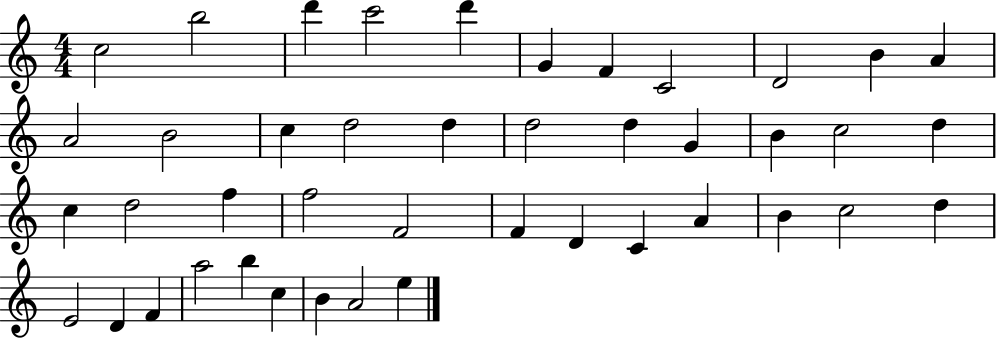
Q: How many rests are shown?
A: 0